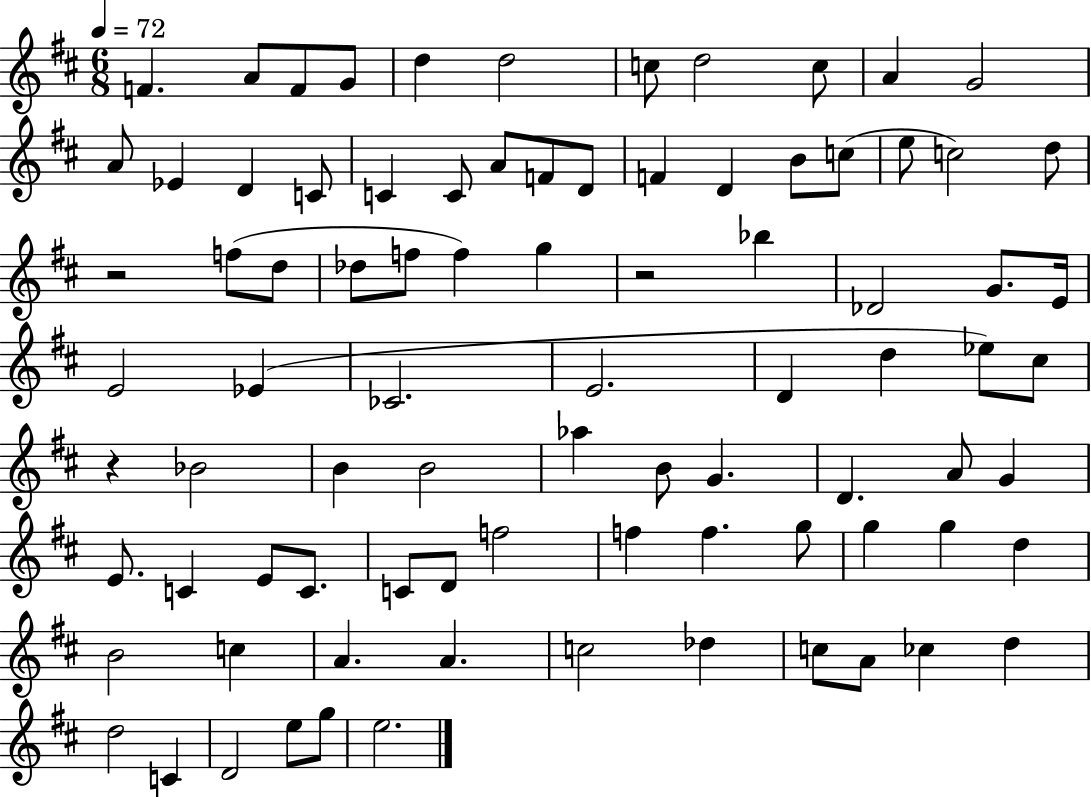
{
  \clef treble
  \numericTimeSignature
  \time 6/8
  \key d \major
  \tempo 4 = 72
  f'4. a'8 f'8 g'8 | d''4 d''2 | c''8 d''2 c''8 | a'4 g'2 | \break a'8 ees'4 d'4 c'8 | c'4 c'8 a'8 f'8 d'8 | f'4 d'4 b'8 c''8( | e''8 c''2) d''8 | \break r2 f''8( d''8 | des''8 f''8 f''4) g''4 | r2 bes''4 | des'2 g'8. e'16 | \break e'2 ees'4( | ces'2. | e'2. | d'4 d''4 ees''8) cis''8 | \break r4 bes'2 | b'4 b'2 | aes''4 b'8 g'4. | d'4. a'8 g'4 | \break e'8. c'4 e'8 c'8. | c'8 d'8 f''2 | f''4 f''4. g''8 | g''4 g''4 d''4 | \break b'2 c''4 | a'4. a'4. | c''2 des''4 | c''8 a'8 ces''4 d''4 | \break d''2 c'4 | d'2 e''8 g''8 | e''2. | \bar "|."
}